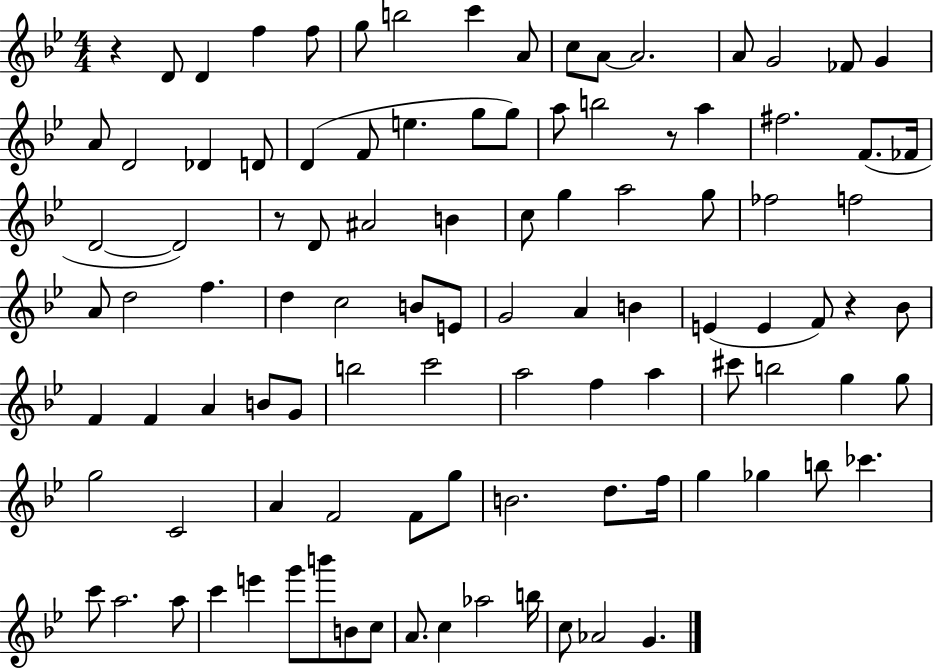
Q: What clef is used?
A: treble